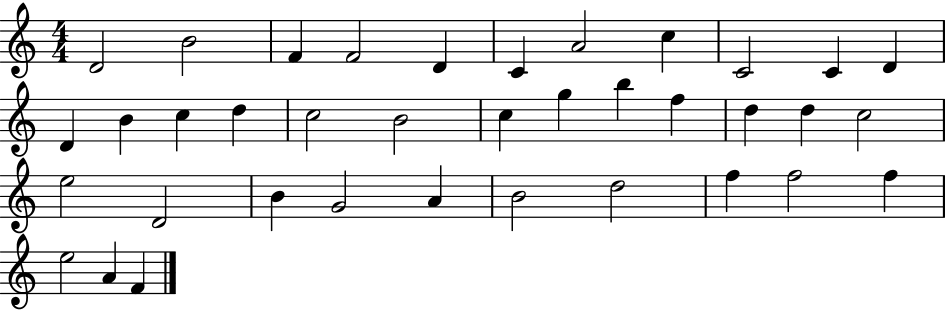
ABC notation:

X:1
T:
M:4/4
L:1/8
K:C
D4 B4 | F2 F4 D2 | C2 A4 c2 | C4 C2 D2 |
D2 B2 c2 d2 | c4 B4 | c2 g2 b2 f2 | d2 d2 c4 |
e4 D4 | B2 G4 A2 | B4 d4 | f2 f4 f2 |
e4 A2 F2 |]